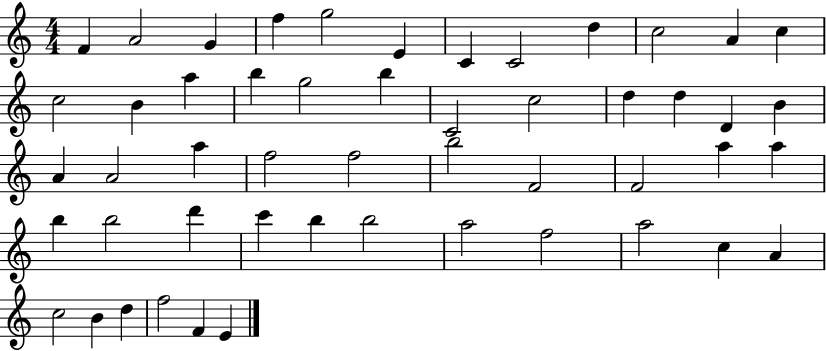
{
  \clef treble
  \numericTimeSignature
  \time 4/4
  \key c \major
  f'4 a'2 g'4 | f''4 g''2 e'4 | c'4 c'2 d''4 | c''2 a'4 c''4 | \break c''2 b'4 a''4 | b''4 g''2 b''4 | c'2 c''2 | d''4 d''4 d'4 b'4 | \break a'4 a'2 a''4 | f''2 f''2 | b''2 f'2 | f'2 a''4 a''4 | \break b''4 b''2 d'''4 | c'''4 b''4 b''2 | a''2 f''2 | a''2 c''4 a'4 | \break c''2 b'4 d''4 | f''2 f'4 e'4 | \bar "|."
}